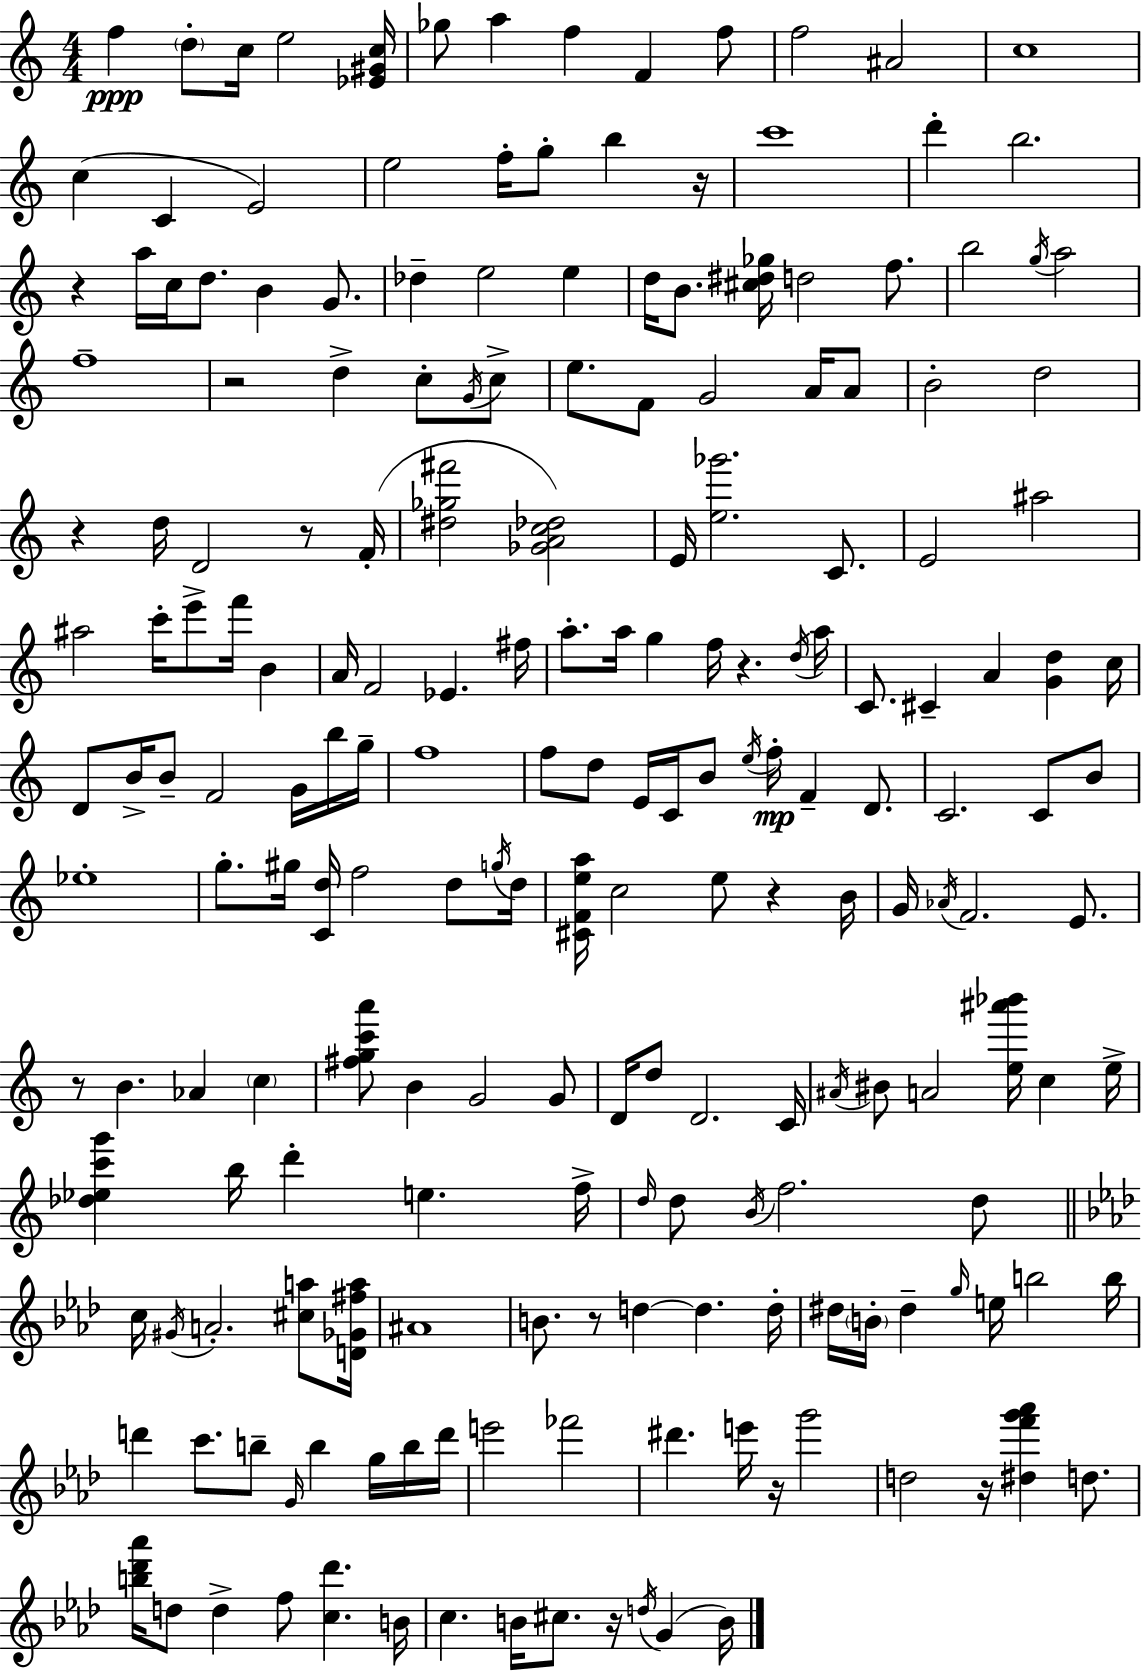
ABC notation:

X:1
T:
M:4/4
L:1/8
K:C
!ppp!f2 .d c/2 e4 [_E^Gc]/2 | _g a2 f2 F2 f | f4 ^A4 | c8 |
(c2 C2 E4) | e4 .f/2 .g b2 z/2 | c'8 | .d'2 b6 |
z2 a/2 c/2 d3/2 B2 G3/2 | !tenuto!_d2 e4 e2 | d/2 B3/2 [^c^d_g]/2 =d4 f3/2 | b4 {/g/2} a4 |
!tenuto!f8 | z4 !accent!d2 .c {/G/2} !accent!c | e3/2 F G4 A/2 A | .B4 d4 |
z2 d/2 D4 z (.F/2 | [^d_g^f']4 [_GAc_d]4) | E/2 [e_g']6 C3/2 | E4 ^a4 |
^a4 .c'/2 !accent!e' f'/2 B2 | A/2 F4 _E3 ^f/2 | .a3/2 a/2 g2 f/2 z3 {/d/2} a/2 | C3/2 !tenuto!^C2 A2 [Gd]2 =c/2 |
D !accent!B/2 !tenuto!B F4 G/2 b/2 !tenuto!g/2 | f8 | f d E/2 C/2 B {/e/2} !mp!.f/2 !tenuto!F2 D3/2 | C6 C B |
._e8 | .g3/2 ^g/2 [Cd]/2 f4 d {/=g/2} d/2 | [^CFea]/2 =c4 e z2 B/2 | G/2 {/_A/2} F6 E3/2 |
z B3 _A2 c2 | [^fgc'a'] B2 G4 G | D/2 d D6 C/2 | {/^A/2} ^B =A4 [e^a'_b']/2 c2 !accent!e/2 |
[_d_ec'g']2 b/2 .=d'2 =e3 !accent!f/2 | {d/2} d {/B/2} f6 d ||
K:Fm
c/2 {/^G/2} .=A6 [^c=a] [=D_G^f=a]/2 | ^A8 | =B3/2 z =d2- =d3 .=d/2 | ^d/2 .=B/2 !tenuto!^d2 {g/2} =e/2 =b4 =b/2 |
=d'2 c'3/2 !tenuto!=b {G/2} =b2 g/2 =b/2 =d'/2 | =e'4 _f'4 | ^d'3 =e'/2 z/2 g'4 | =d4 z/2 [^df'g'a']2 =d3/2 |
[=bd'a']/2 =d !accent!=d2 f [c_d']3 =B/2 | c3 =B/2 ^c3/2 z/2 {/=d/2} (G2 =B/2) |]